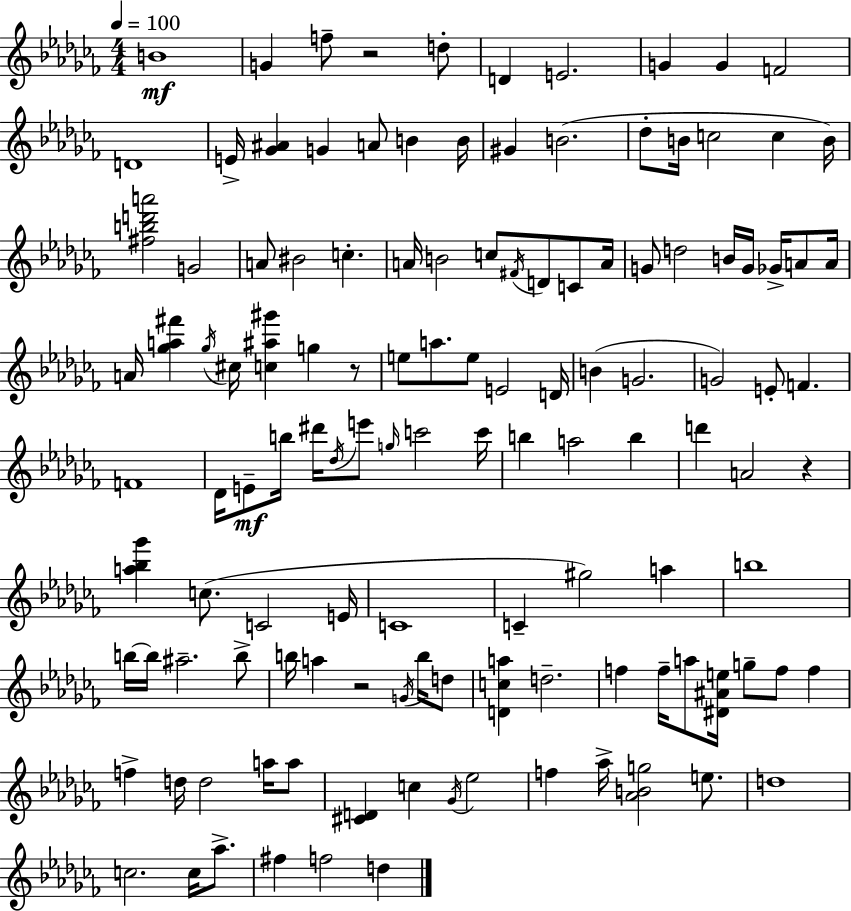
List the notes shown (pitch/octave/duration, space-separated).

B4/w G4/q F5/e R/h D5/e D4/q E4/h. G4/q G4/q F4/h D4/w E4/s [Gb4,A#4]/q G4/q A4/e B4/q B4/s G#4/q B4/h. Db5/e B4/s C5/h C5/q B4/s [F#5,B5,D6,A6]/h G4/h A4/e B#4/h C5/q. A4/s B4/h C5/e {F#4/s} D4/e C4/e A4/s G4/e D5/h B4/s G4/s Gb4/s A4/e A4/s A4/s [Gb5,A5,F#6]/q {Gb5/s} C#5/s [C5,A#5,G#6]/q G5/q R/e E5/e A5/e. E5/e E4/h D4/s B4/q G4/h. G4/h E4/e F4/q. F4/w Db4/s E4/e B5/s D#6/s {Db5/s} E6/e {G5/s} C6/h C6/s B5/q A5/h B5/q D6/q A4/h R/q [A5,Bb5,Gb6]/q C5/e. C4/h E4/s C4/w C4/q G#5/h A5/q B5/w B5/s B5/s A#5/h. B5/e B5/s A5/q R/h {G4/s} B5/s D5/e [D4,C5,A5]/q D5/h. F5/q F5/s A5/e [D#4,A#4,E5]/s G5/e F5/e F5/q F5/q D5/s D5/h A5/s A5/e [C#4,D4]/q C5/q {Gb4/s} Eb5/h F5/q Ab5/s [Ab4,B4,G5]/h E5/e. D5/w C5/h. C5/s Ab5/e. F#5/q F5/h D5/q